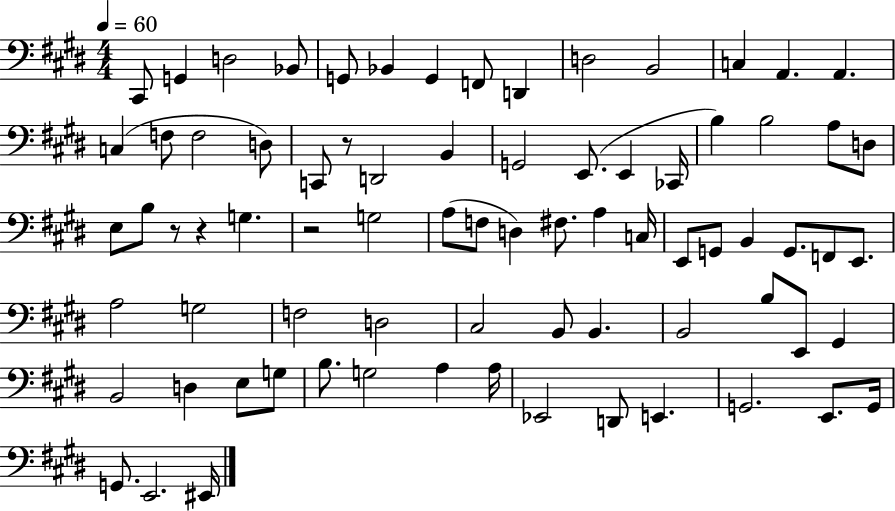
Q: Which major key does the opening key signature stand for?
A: E major